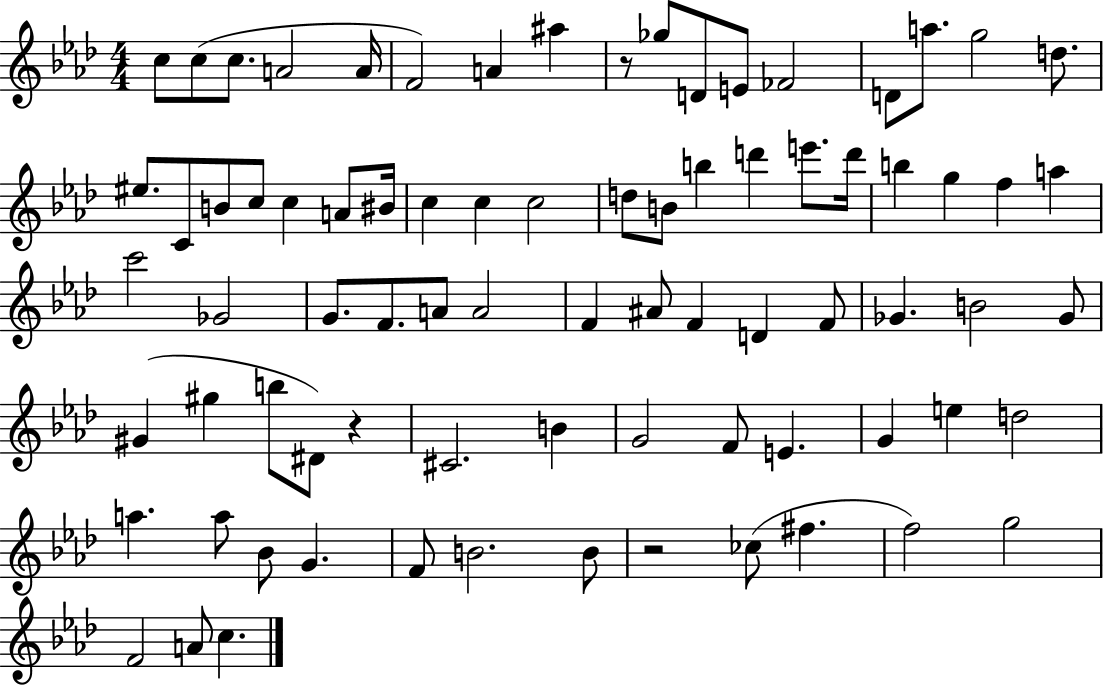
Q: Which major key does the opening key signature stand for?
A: Ab major